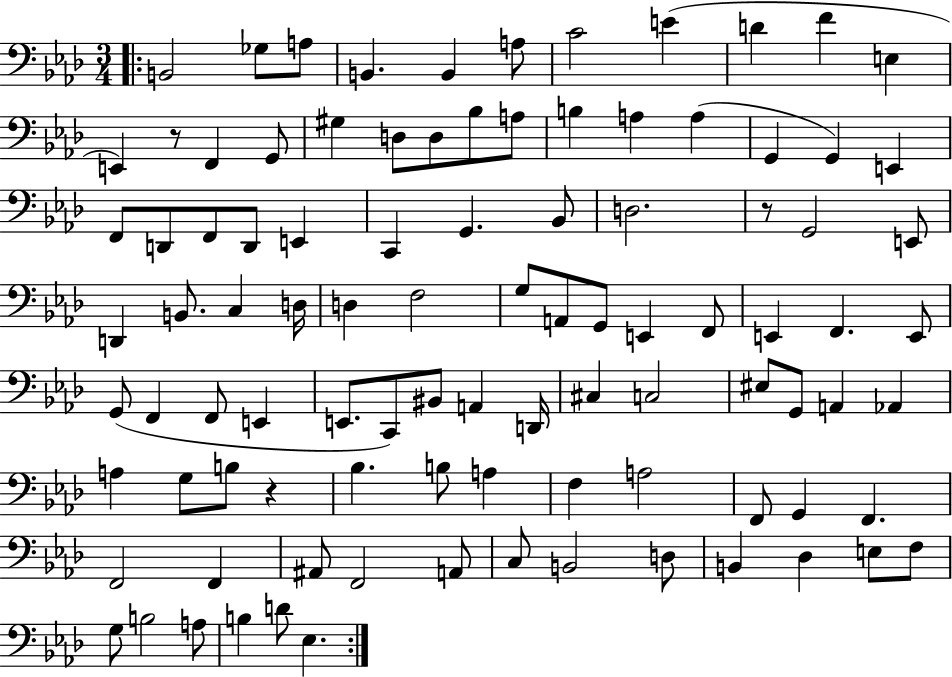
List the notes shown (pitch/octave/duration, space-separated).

B2/h Gb3/e A3/e B2/q. B2/q A3/e C4/h E4/q D4/q F4/q E3/q E2/q R/e F2/q G2/e G#3/q D3/e D3/e Bb3/e A3/e B3/q A3/q A3/q G2/q G2/q E2/q F2/e D2/e F2/e D2/e E2/q C2/q G2/q. Bb2/e D3/h. R/e G2/h E2/e D2/q B2/e. C3/q D3/s D3/q F3/h G3/e A2/e G2/e E2/q F2/e E2/q F2/q. E2/e G2/e F2/q F2/e E2/q E2/e. C2/e B#2/e A2/q D2/s C#3/q C3/h E#3/e G2/e A2/q Ab2/q A3/q G3/e B3/e R/q Bb3/q. B3/e A3/q F3/q A3/h F2/e G2/q F2/q. F2/h F2/q A#2/e F2/h A2/e C3/e B2/h D3/e B2/q Db3/q E3/e F3/e G3/e B3/h A3/e B3/q D4/e Eb3/q.